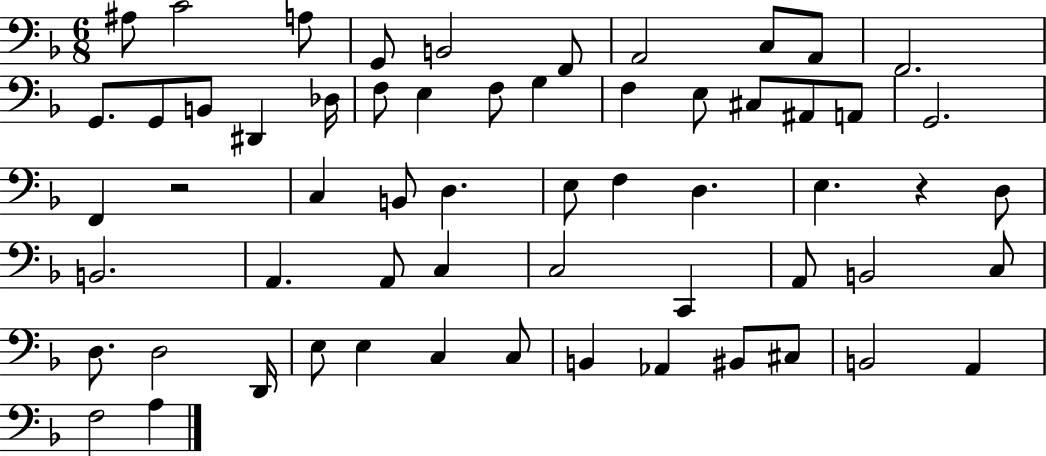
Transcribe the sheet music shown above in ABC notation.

X:1
T:
M:6/8
L:1/8
K:F clef=bass
^A, C4 =A, | G,, =B,,4 F,, | A,,4 C, A,, | F,,6 |
G,,3/2 G,, =B,, ^D,,2 _D,/2 | F, E,2 F, G,2 | F,2 E, ^C, ^A,, =A,, | G,,6 |
F,,2 z4 | C,2 =B,, D,3 | E, F,2 D,3 | E,3 z2 D, |
=B,,6 | A,,3 A,, C,2 | C,4 C,,2 | A,, =B,,4 C, |
D,3/2 D,4 D,,/2 | E, E,2 C,2 C, | =B,,2 _A,,2 ^B,, ^C, | =B,,4 A,,2 |
F,4 A,2 |]